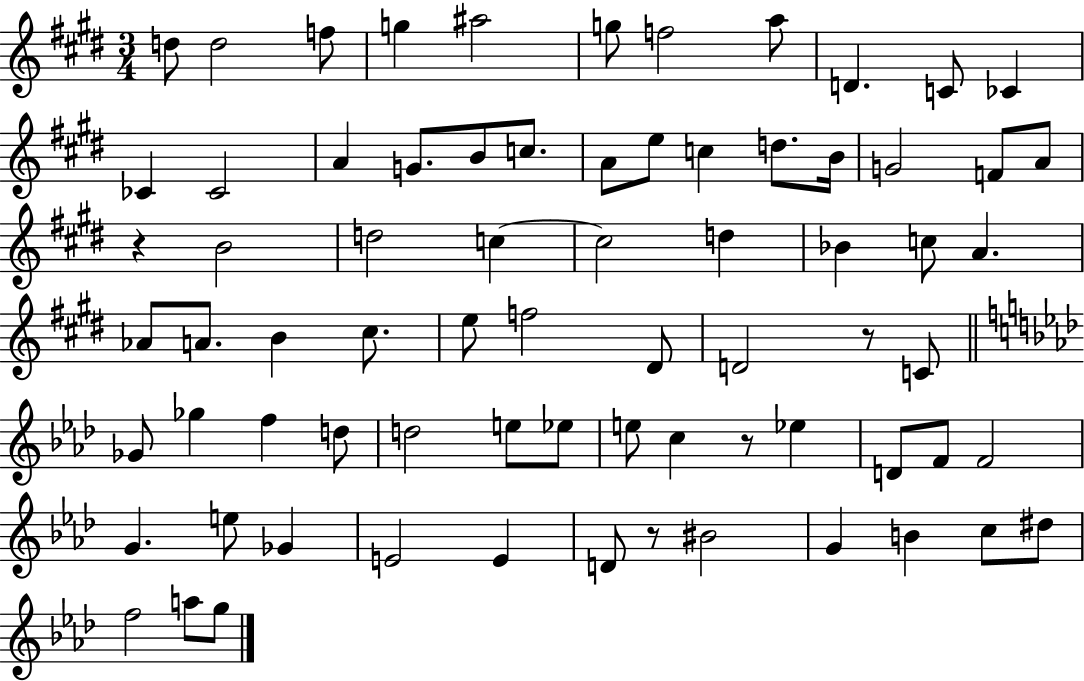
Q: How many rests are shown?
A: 4